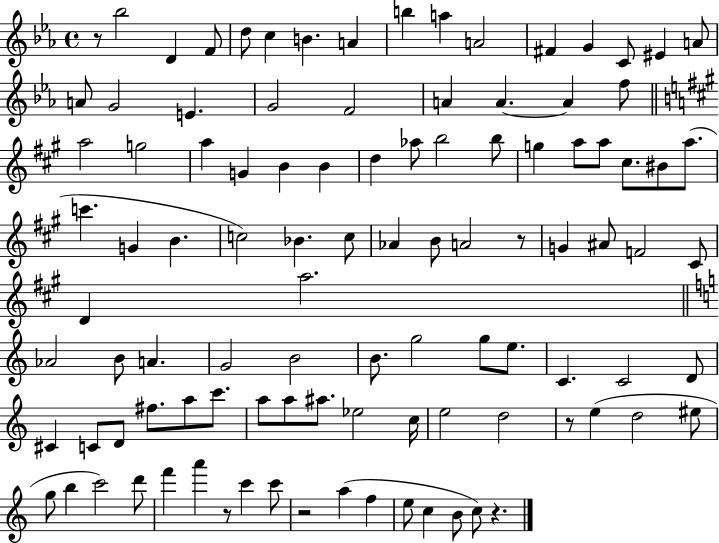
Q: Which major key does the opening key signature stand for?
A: Eb major